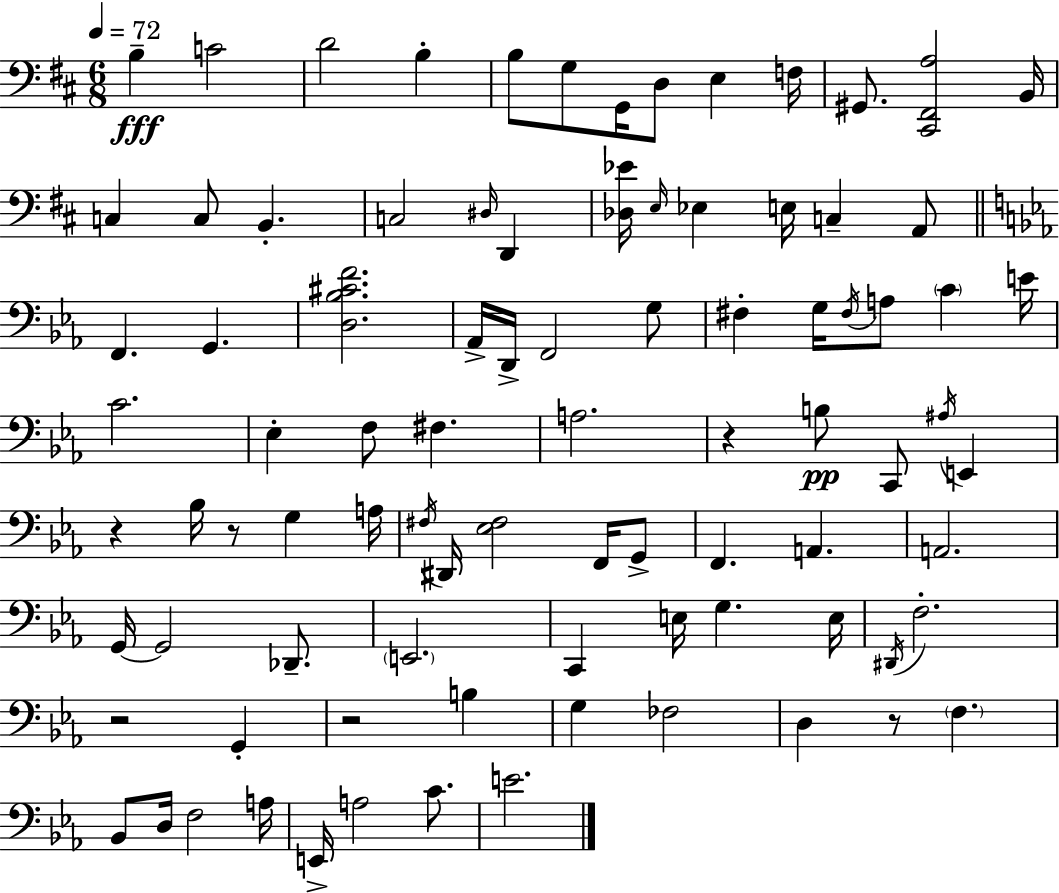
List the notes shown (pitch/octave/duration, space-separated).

B3/q C4/h D4/h B3/q B3/e G3/e G2/s D3/e E3/q F3/s G#2/e. [C#2,F#2,A3]/h B2/s C3/q C3/e B2/q. C3/h {D#3/s} D2/q [Db3,Eb4]/s {E3/s} Eb3/q E3/s C3/q A2/e F2/q. G2/q. [D3,Bb3,C#4,F4]/h. Ab2/s D2/s F2/h G3/e F#3/q G3/s {F#3/s} A3/e C4/q E4/s C4/h. Eb3/q F3/e F#3/q. A3/h. R/q B3/e C2/e {A#3/s} E2/q R/q Bb3/s R/e G3/q A3/s {F#3/s} D#2/s [Eb3,F#3]/h F2/s G2/e F2/q. A2/q. A2/h. G2/s G2/h Db2/e. E2/h. C2/q E3/s G3/q. E3/s {D#2/s} F3/h. R/h G2/q R/h B3/q G3/q Fb3/h D3/q R/e F3/q. Bb2/e D3/s F3/h A3/s E2/s A3/h C4/e. E4/h.